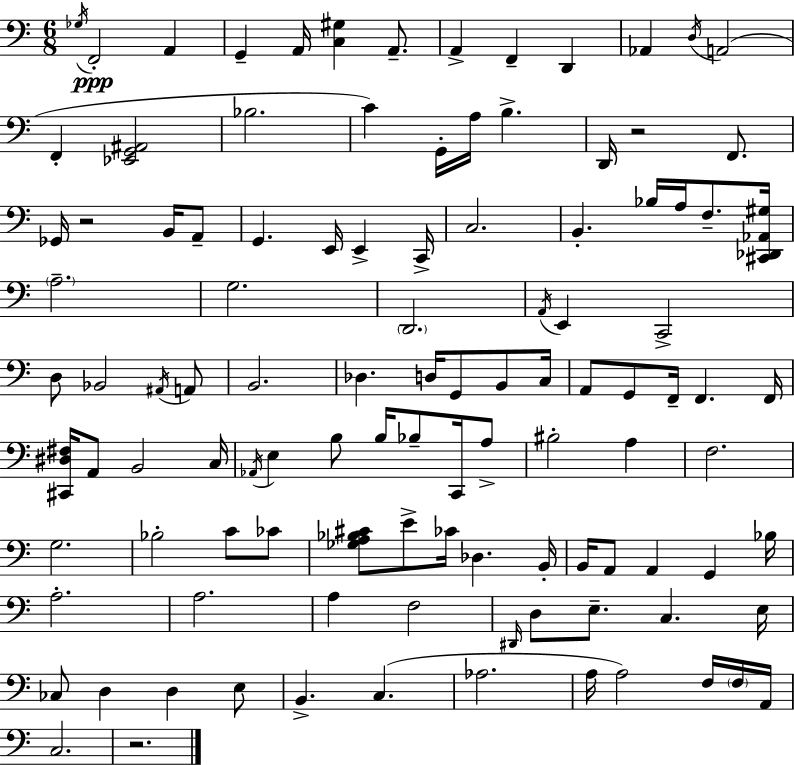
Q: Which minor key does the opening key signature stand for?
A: A minor